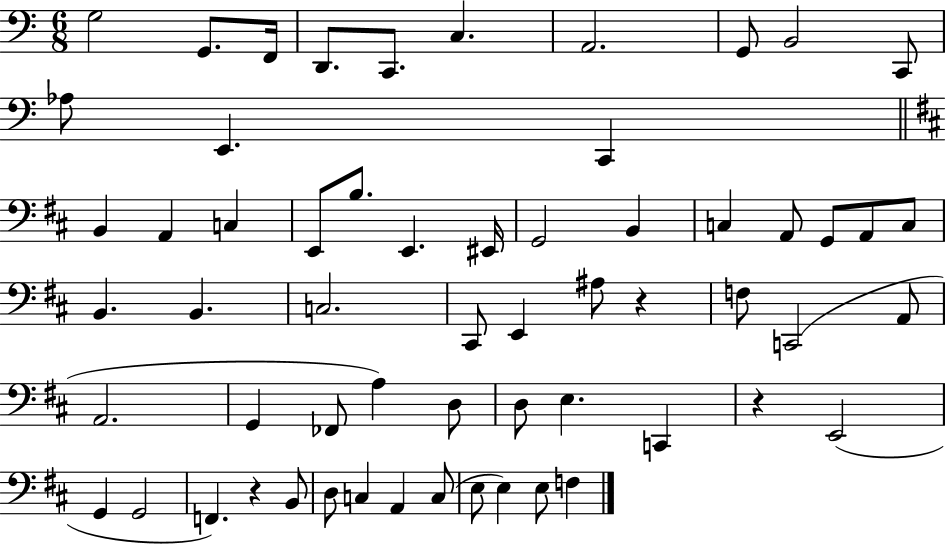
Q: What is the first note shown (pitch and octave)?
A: G3